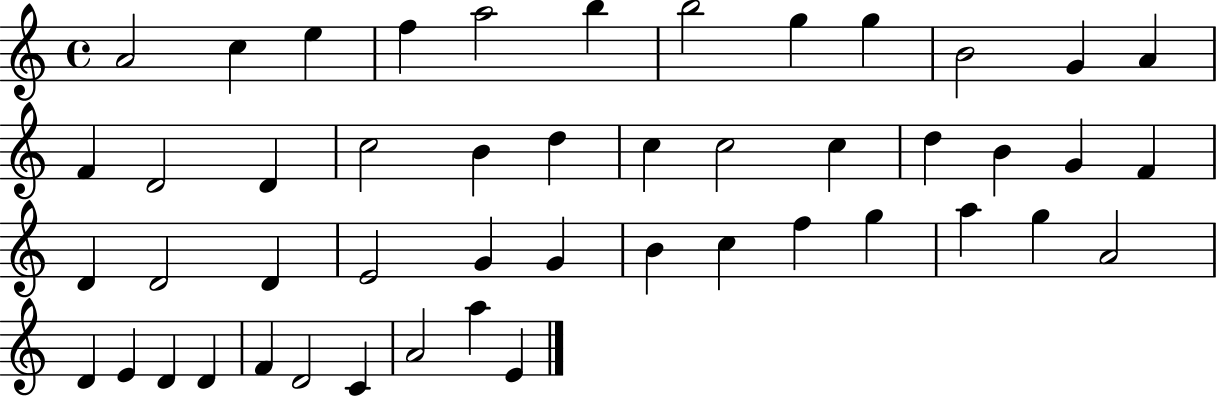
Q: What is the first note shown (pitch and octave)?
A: A4